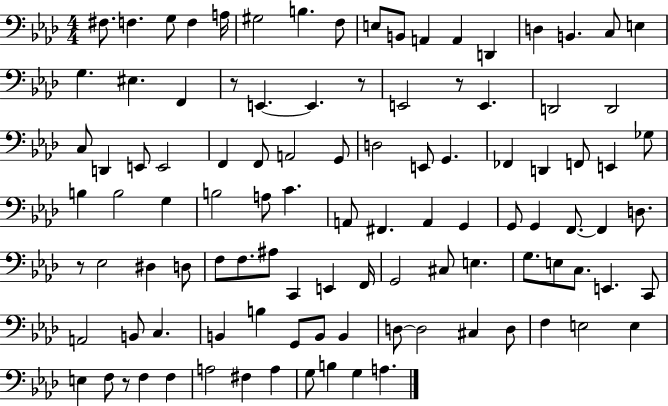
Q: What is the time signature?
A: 4/4